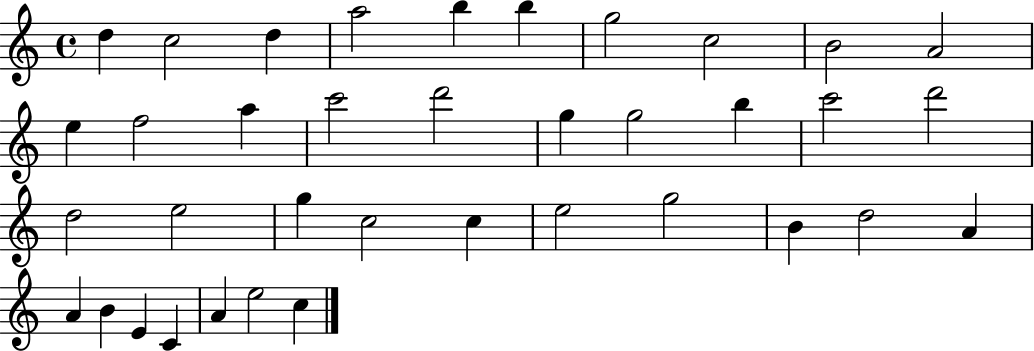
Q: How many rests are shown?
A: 0